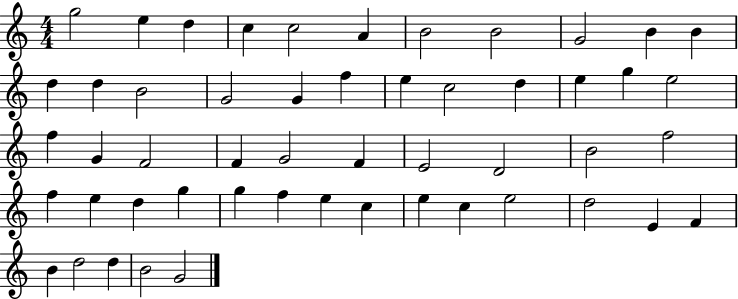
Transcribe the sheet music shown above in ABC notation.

X:1
T:
M:4/4
L:1/8
K:C
g4 e2 d2 | c2 c4 A2 | B4 B4 | G4 B2 B2 |
d2 d2 B4 | G4 G2 f2 | e2 c4 d2 | e2 g2 e4 |
f2 G2 F4 | F2 G4 F2 | E4 D4 | B4 f4 |
f2 e2 d2 g2 | g2 f2 e2 c2 | e2 c2 e4 | d4 E2 F2 |
B2 d4 d2 | B4 G4 |]